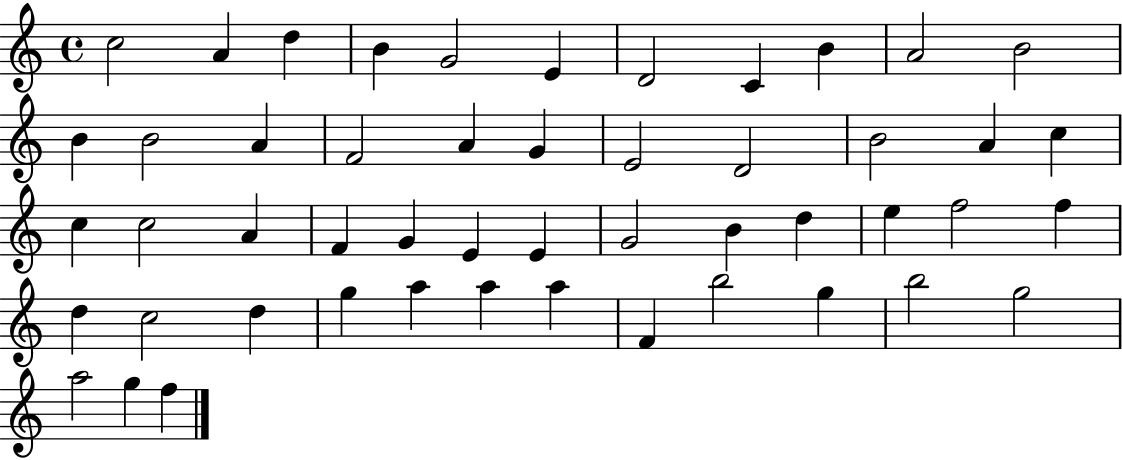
C5/h A4/q D5/q B4/q G4/h E4/q D4/h C4/q B4/q A4/h B4/h B4/q B4/h A4/q F4/h A4/q G4/q E4/h D4/h B4/h A4/q C5/q C5/q C5/h A4/q F4/q G4/q E4/q E4/q G4/h B4/q D5/q E5/q F5/h F5/q D5/q C5/h D5/q G5/q A5/q A5/q A5/q F4/q B5/h G5/q B5/h G5/h A5/h G5/q F5/q